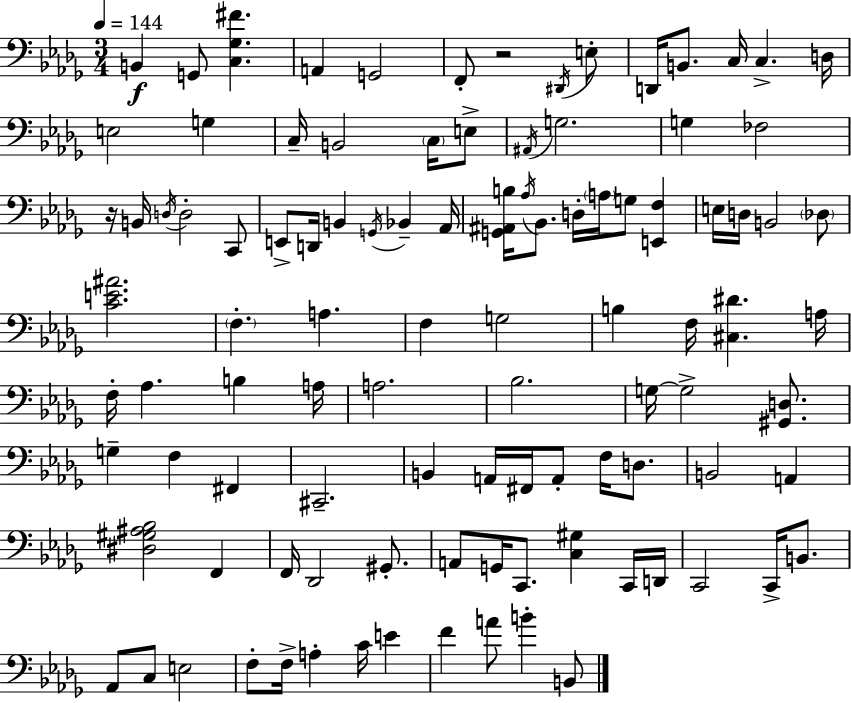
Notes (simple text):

B2/q G2/e [C3,Gb3,F#4]/q. A2/q G2/h F2/e R/h {D#2/s} E3/e D2/s B2/e. C3/s C3/q. D3/s E3/h G3/q C3/s B2/h C3/s E3/e {A#2/s} G3/h. G3/q Fb3/h R/s B2/s {D3/s} D3/h C2/e E2/e D2/s B2/q {G2/s} Bb2/q Ab2/s [G2,A#2,B3]/s {Ab3/s} Bb2/e. D3/s A3/s G3/e [E2,F3]/q E3/s D3/s B2/h Db3/e [C4,E4,A#4]/h. F3/q. A3/q. F3/q G3/h B3/q F3/s [C#3,D#4]/q. A3/s F3/s Ab3/q. B3/q A3/s A3/h. Bb3/h. G3/s G3/h [G#2,D3]/e. G3/q F3/q F#2/q C#2/h. B2/q A2/s F#2/s A2/e F3/s D3/e. B2/h A2/q [D#3,G#3,A#3,Bb3]/h F2/q F2/s Db2/h G#2/e. A2/e G2/s C2/e. [C3,G#3]/q C2/s D2/s C2/h C2/s B2/e. Ab2/e C3/e E3/h F3/e F3/s A3/q C4/s E4/q F4/q A4/e B4/q B2/e